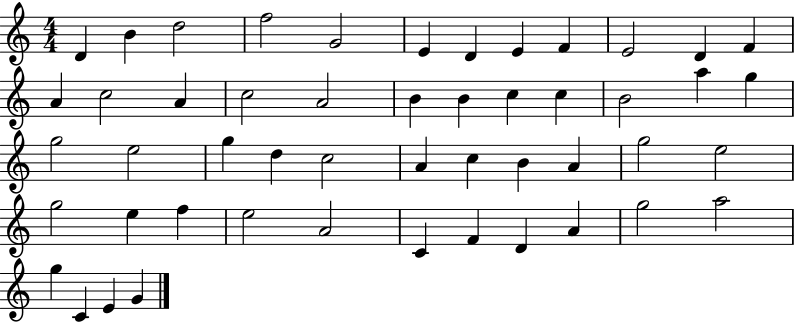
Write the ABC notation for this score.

X:1
T:
M:4/4
L:1/8
K:C
D2 B2 d4 | f4 G4 | E2 D2 E2 F2 | E4 D2 F2 |
A2 c4 A2 | c4 A4 | B2 B2 c2 c2 | B4 a2 g2 |
g4 e4 | g2 d2 c4 | A2 c2 B2 A2 | g4 e4 |
g4 e2 f2 | e4 A4 | C2 F2 D2 A2 | g4 a4 |
g2 C2 E2 G2 |]